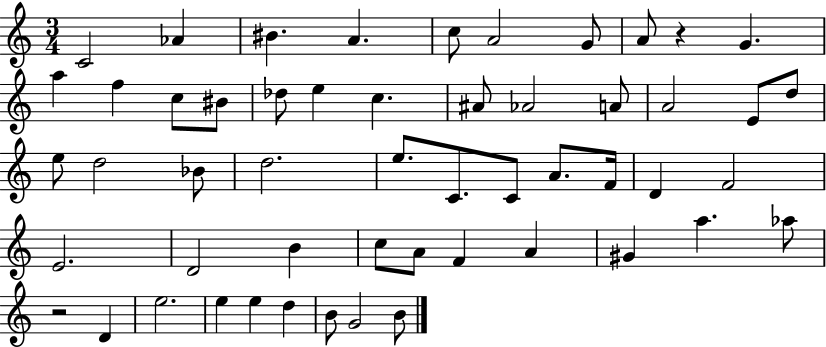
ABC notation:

X:1
T:
M:3/4
L:1/8
K:C
C4 _A2 | ^B3 A3 | c A4 G | A z2 G3 |
a2 f2 c ^B | _d e2 c3 | ^A _A4 =A | A4 E d |
e d4 _B | d6 | e3/2 C3/2 C A3/2 F/2 | D2 F4 |
E6 | D4 B2 | c A F2 A2 | ^G2 a3 _a |
z4 D2 | e6 | e2 e2 d2 | B G4 B |]